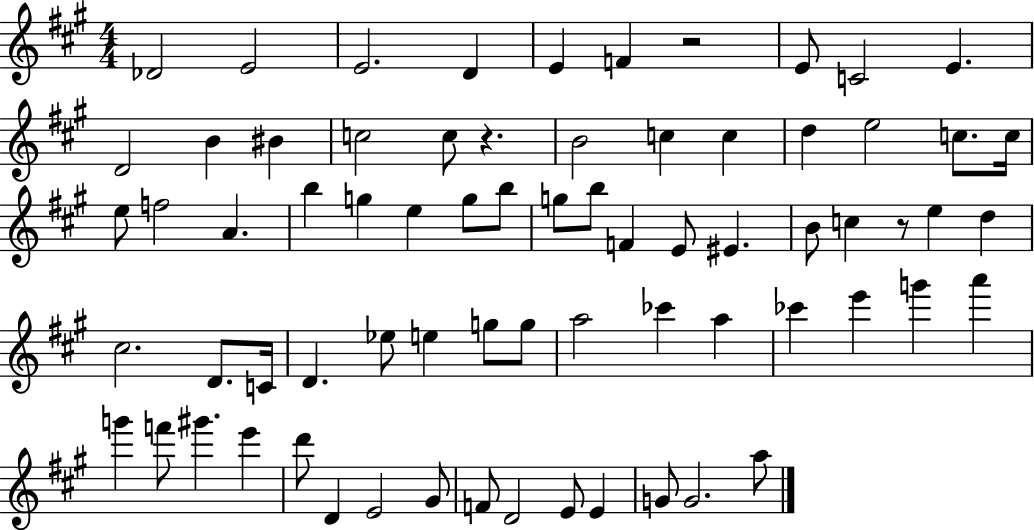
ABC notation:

X:1
T:
M:4/4
L:1/8
K:A
_D4 E4 | E6 D2 | E2 =F2 z4 | E =C4 E3 |
D4 B2 ^B2 | =c4 =c z3 | B4 =c2 =c2 | d2 e4 =c3/2 =c/2 |
e =f4 A3 | b2 =g2 e2 =g b | =g b =F2 E ^E3 | B =c2 z e2 d2 |
c6 D3/2 =C/2 | D3 _e =e2 =g =g | a4 _c'2 a2 | _c'2 e'2 =g'2 a'2 |
=g'2 =f' ^g'3 e'2 | d' D2 E4 G | =F D4 E E2 | =G =G6 a |]